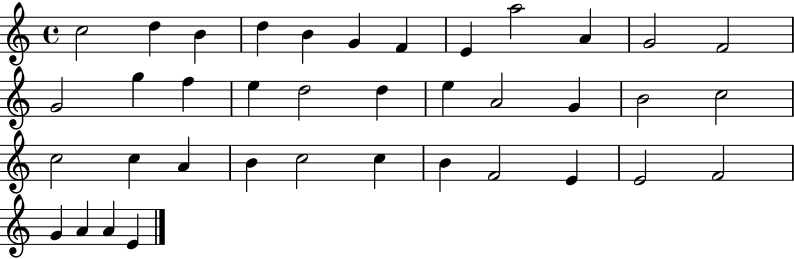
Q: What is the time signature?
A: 4/4